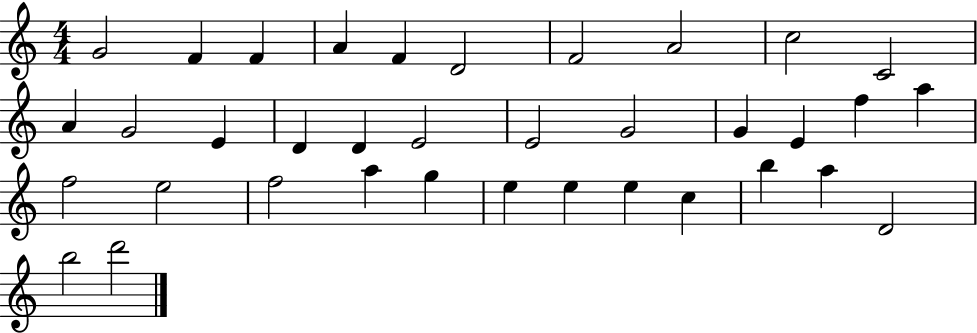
G4/h F4/q F4/q A4/q F4/q D4/h F4/h A4/h C5/h C4/h A4/q G4/h E4/q D4/q D4/q E4/h E4/h G4/h G4/q E4/q F5/q A5/q F5/h E5/h F5/h A5/q G5/q E5/q E5/q E5/q C5/q B5/q A5/q D4/h B5/h D6/h